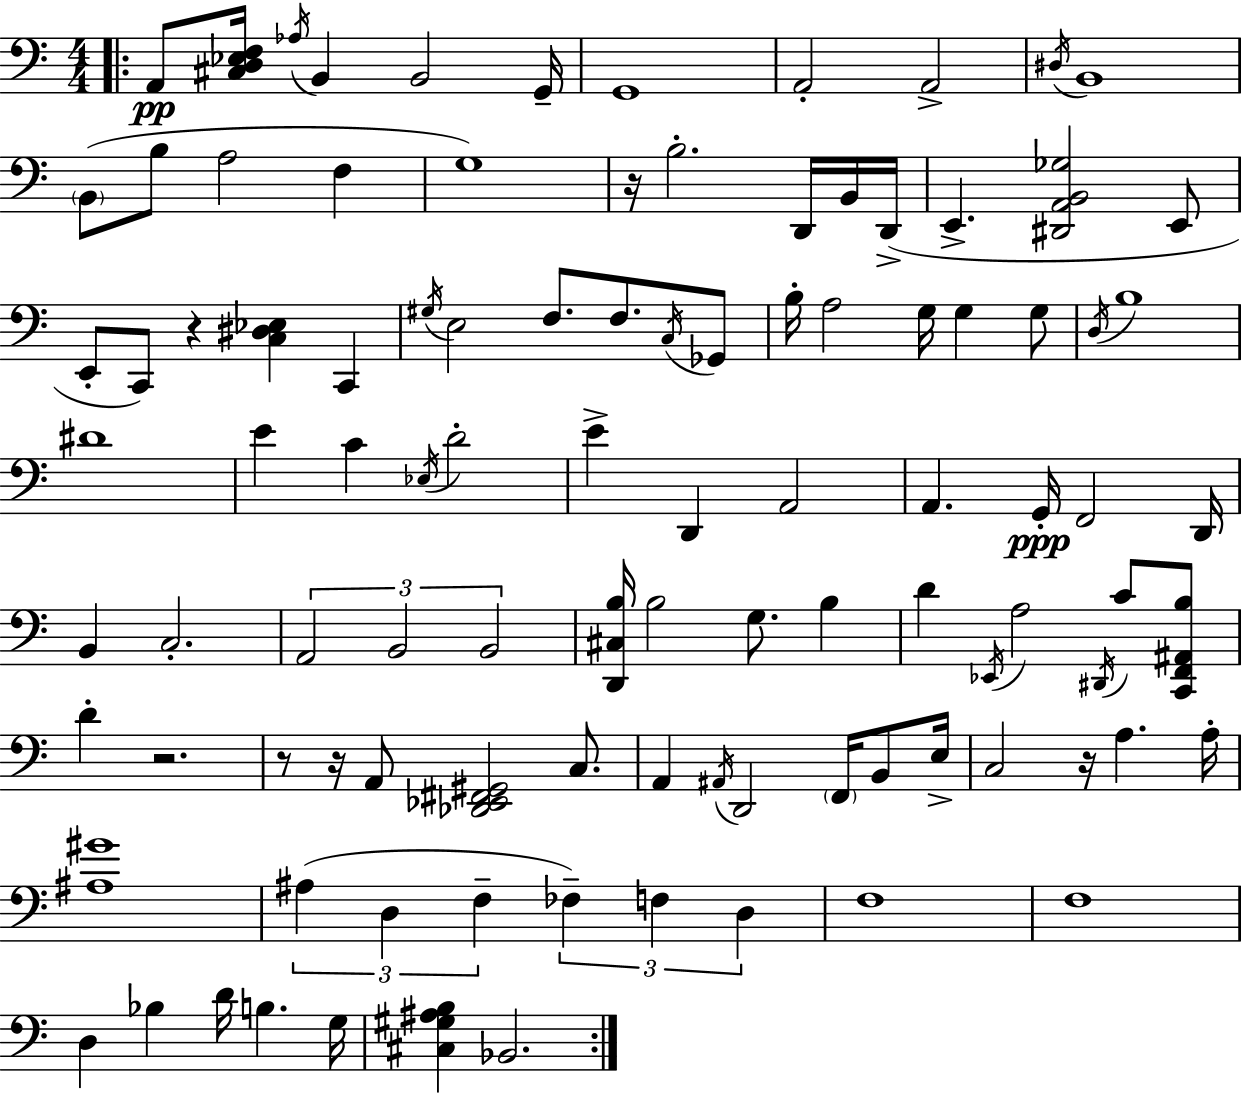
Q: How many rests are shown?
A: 6